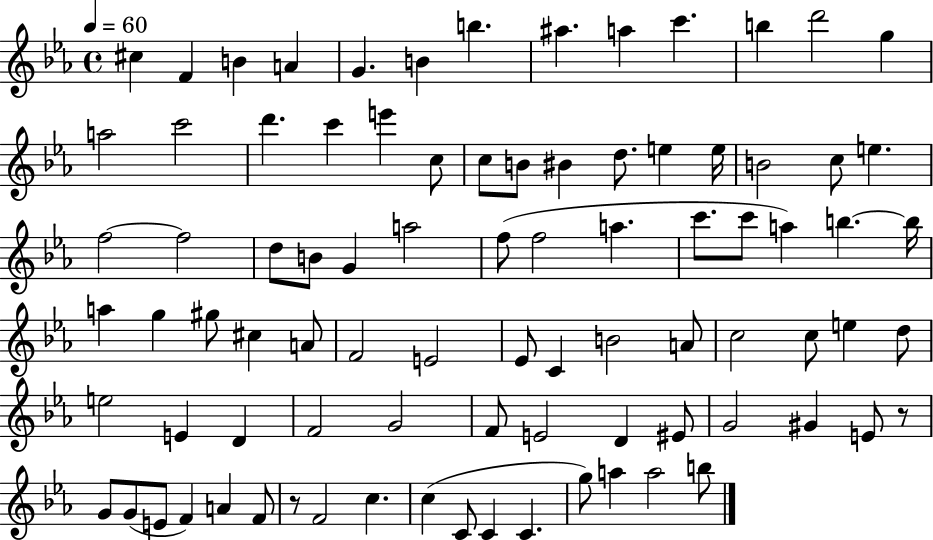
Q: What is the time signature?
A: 4/4